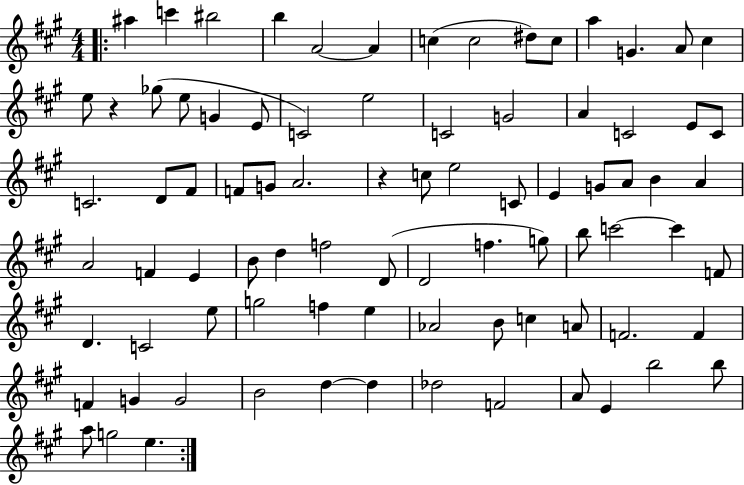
A#5/q C6/q B#5/h B5/q A4/h A4/q C5/q C5/h D#5/e C5/e A5/q G4/q. A4/e C#5/q E5/e R/q Gb5/e E5/e G4/q E4/e C4/h E5/h C4/h G4/h A4/q C4/h E4/e C4/e C4/h. D4/e F#4/e F4/e G4/e A4/h. R/q C5/e E5/h C4/e E4/q G4/e A4/e B4/q A4/q A4/h F4/q E4/q B4/e D5/q F5/h D4/e D4/h F5/q. G5/e B5/e C6/h C6/q F4/e D4/q. C4/h E5/e G5/h F5/q E5/q Ab4/h B4/e C5/q A4/e F4/h. F4/q F4/q G4/q G4/h B4/h D5/q D5/q Db5/h F4/h A4/e E4/q B5/h B5/e A5/e G5/h E5/q.